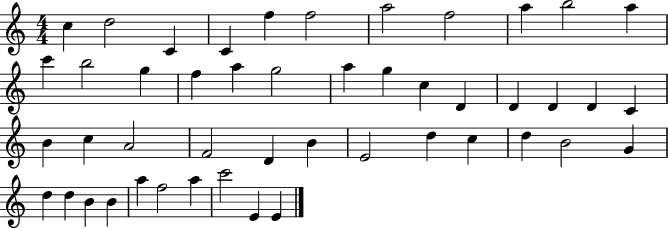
C5/q D5/h C4/q C4/q F5/q F5/h A5/h F5/h A5/q B5/h A5/q C6/q B5/h G5/q F5/q A5/q G5/h A5/q G5/q C5/q D4/q D4/q D4/q D4/q C4/q B4/q C5/q A4/h F4/h D4/q B4/q E4/h D5/q C5/q D5/q B4/h G4/q D5/q D5/q B4/q B4/q A5/q F5/h A5/q C6/h E4/q E4/q